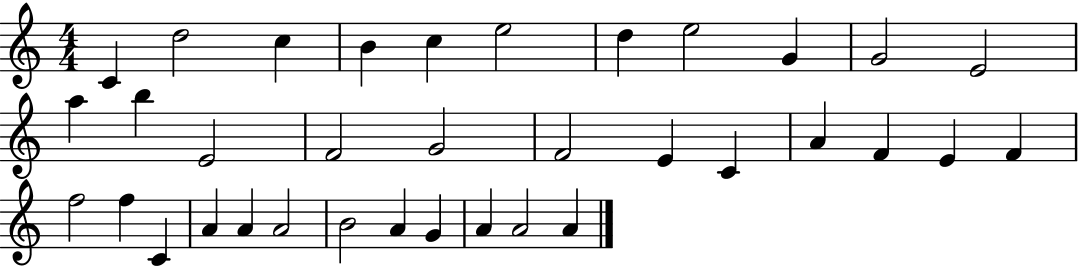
C4/q D5/h C5/q B4/q C5/q E5/h D5/q E5/h G4/q G4/h E4/h A5/q B5/q E4/h F4/h G4/h F4/h E4/q C4/q A4/q F4/q E4/q F4/q F5/h F5/q C4/q A4/q A4/q A4/h B4/h A4/q G4/q A4/q A4/h A4/q